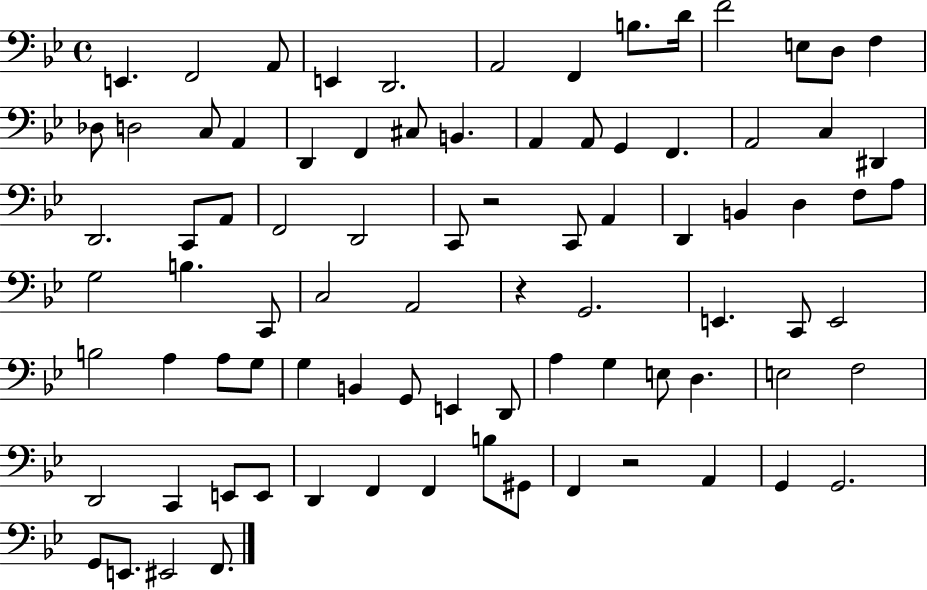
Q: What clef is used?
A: bass